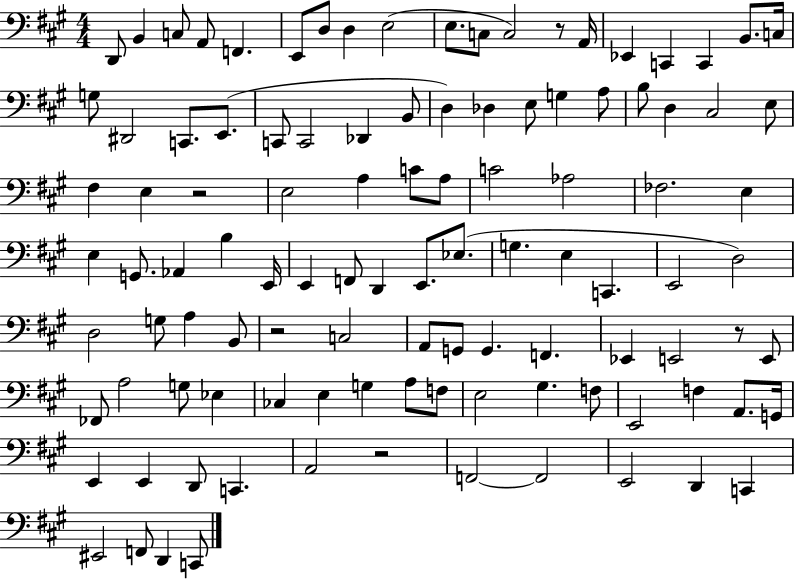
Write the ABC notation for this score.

X:1
T:
M:4/4
L:1/8
K:A clef=bass
D,, B,,2 =C, A,, =F,,3 | E,, D, D,2 (E,4 | E,3/2 =C, =C,4) z A,,/2 | _E,,2 =C,,2 =C,,2 B,,3/2 =C,/2 |
=G, ^D,,4 =C,,3/2 (E,,3/2 | =C,, =C,,4 _D,,2 B,, | D,2) _D,2 E, =G,2 A, | B, D,2 C,4 E, |
F,2 E,2 z4 | E,4 A,2 =C A, | =C4 _A,4 | _F,6 E,2 |
E,2 =G,,3/2 _A,,2 B,2 E,,/2 | E,,2 =F,, D,,2 E,,3/2 (_E,3/2 | =G,3 E,2 =C,,3 | E,,4 D,4) |
D,4 =G, A,2 B,, | z4 =C,4 | A,, =G,, =G,,3 =F,,3 | _E,,2 =E,,4 z =E,, |
_F,, A,4 =G, _E,2 | _C,2 E,2 =G,2 A, =F, | E,4 G,3 =F, | E,,4 =F,2 A,,3/2 =G,,/2 |
E,,2 E,,2 D,, =C,,3 | A,,4 z4 | =F,,4- =F,,4 | E,,4 D,,2 =C,,2 |
^E,,4 =F,, D,,2 =C,, |]